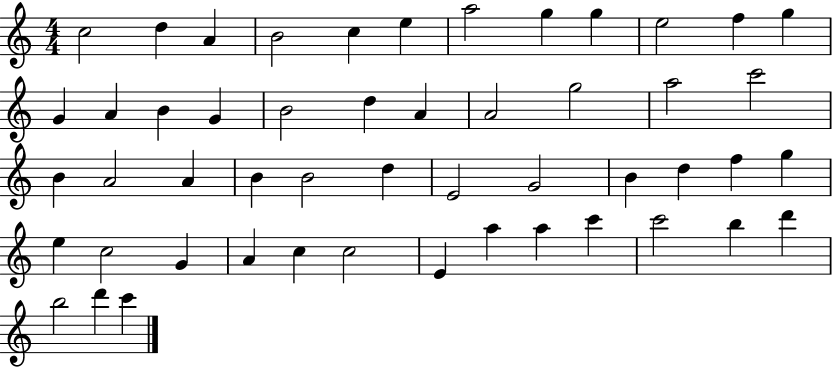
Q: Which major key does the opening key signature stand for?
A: C major